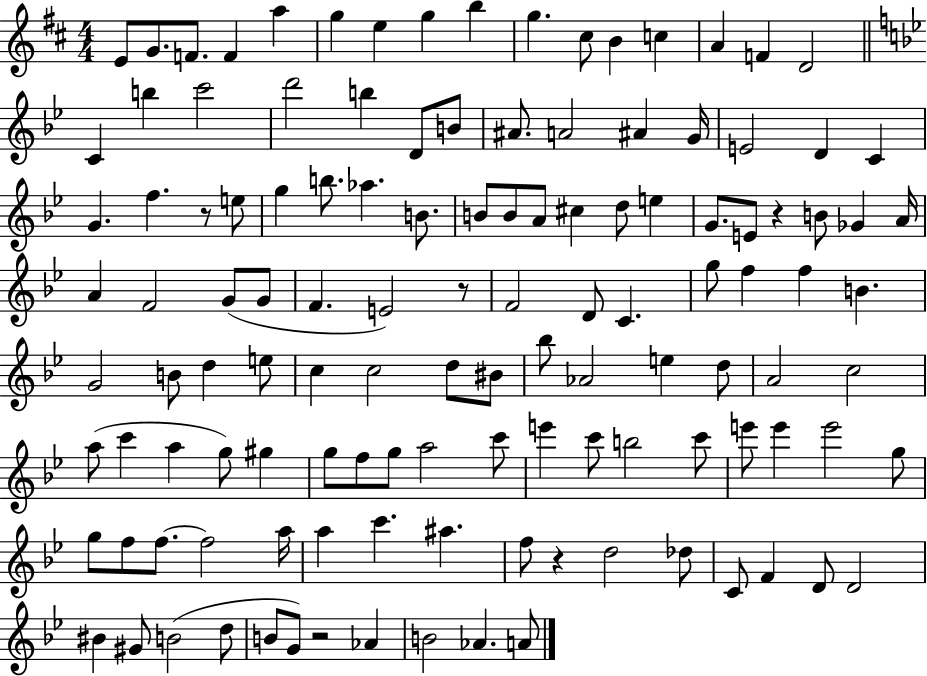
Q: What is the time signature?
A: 4/4